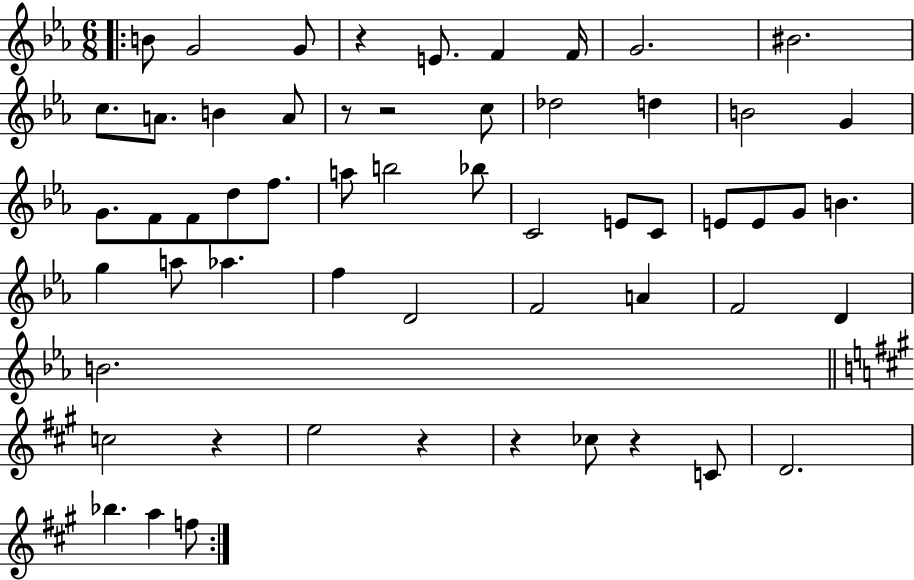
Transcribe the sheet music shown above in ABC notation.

X:1
T:
M:6/8
L:1/8
K:Eb
|: =B G4 G | z2 =E3/2 F2 F/2 | G6 | ^B6 |
c3/2 =A3/2 =B2 =A | z z4 c | _d4 =d2 | =B4 G2 |
G3/2 F F d f3/2 | =a =b4 _b | C4 =E C | =E =E G =B3 |
g2 =a _a3 | f2 D4 | F4 =A2 | F4 D2 |
=B6 ||
K:A
=c4 z2 | e4 z2 | z2 _c z2 =C | D6 |
_b3 a2 =f :|